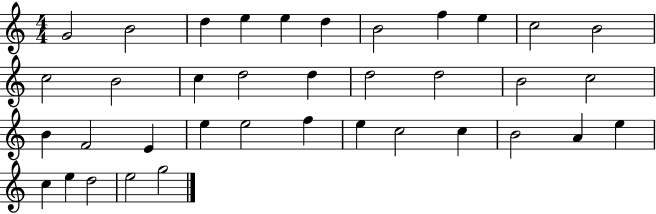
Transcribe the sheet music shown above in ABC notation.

X:1
T:
M:4/4
L:1/8
K:C
G4 B4 | d2 e2 e2 d2 | B4 f2 e2 | c4 B4 |
c4 B4 | c2 d4 d2 | d4 d4 | B4 c4 |
B2 F4 E2 | e2 e4 f2 | e2 c4 c2 | B4 A2 e2 |
c2 e2 d4 | e4 g4 |]